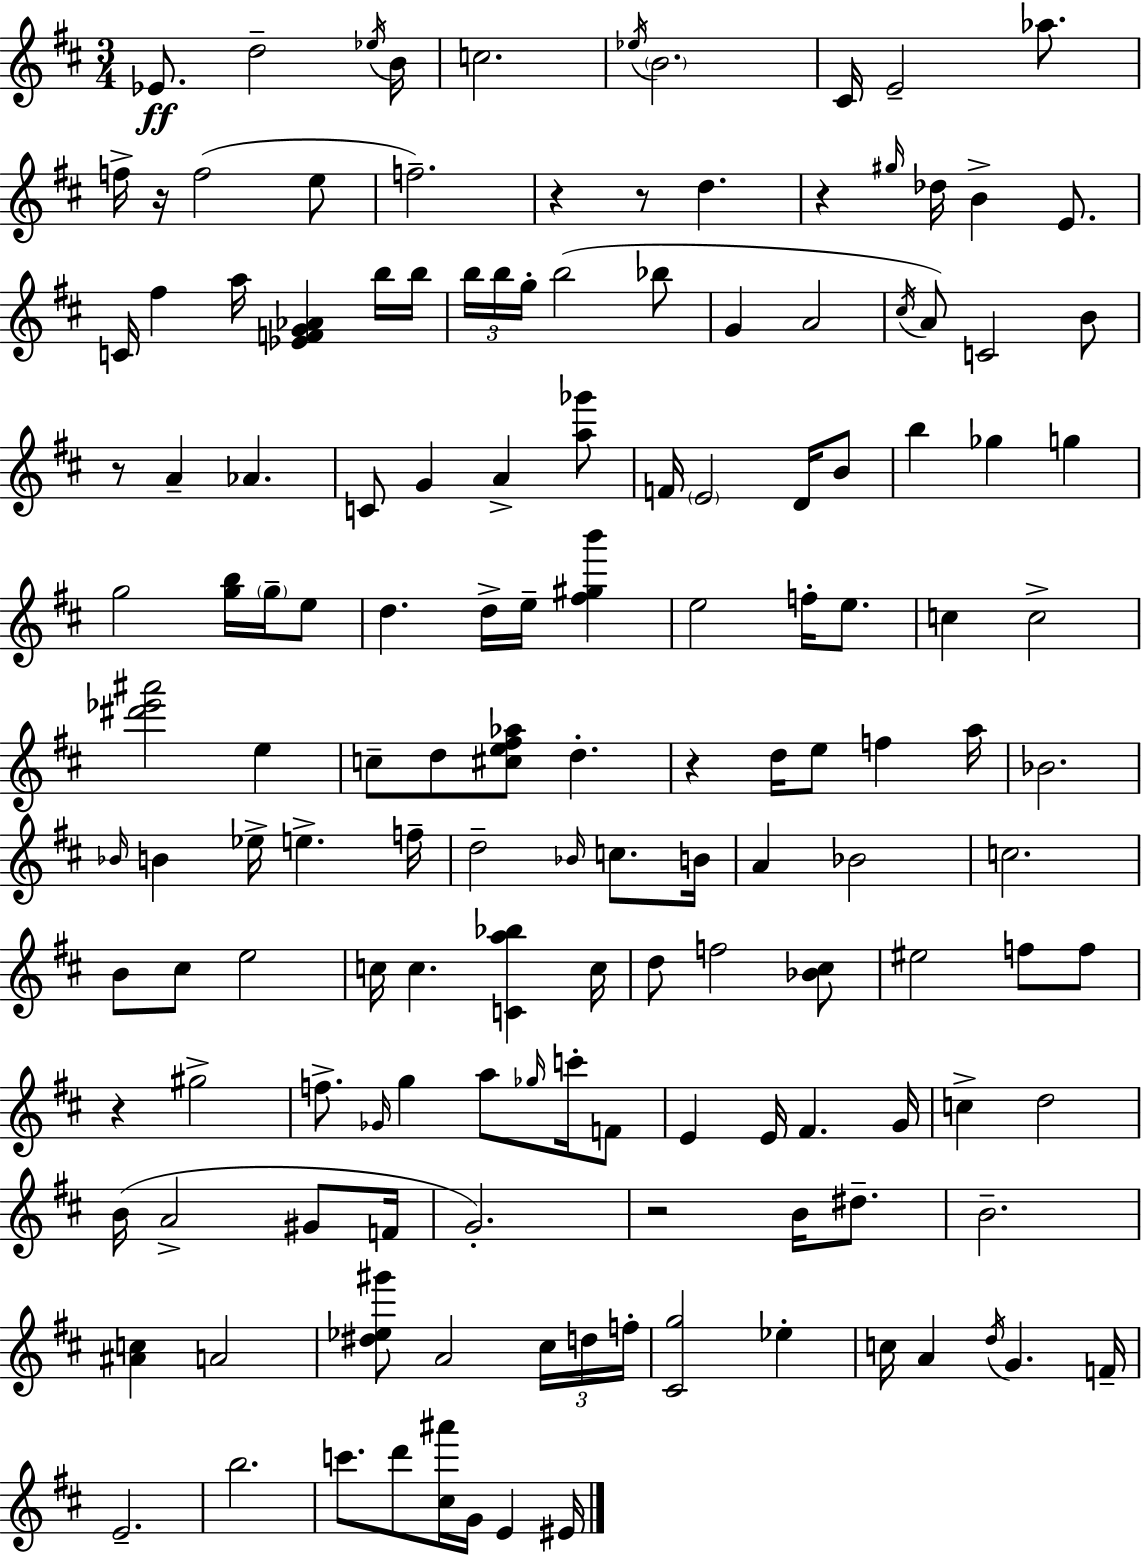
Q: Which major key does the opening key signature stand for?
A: D major